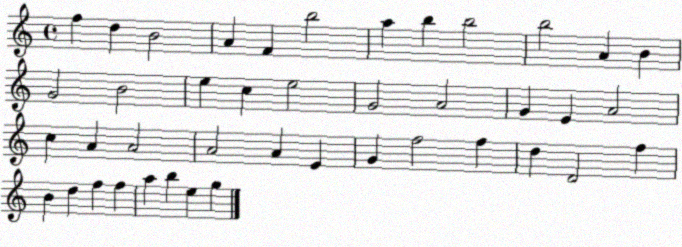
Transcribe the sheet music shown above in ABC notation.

X:1
T:
M:C
L:1/8
K:C
f2 d2 B4 | A2 F2 b4 | a2 b2 b4 | b4 A2 B2 |
G4 B4 | e2 c2 e4 | G4 A4 | G2 E2 A4 |
c2 A2 A4 | A4 A2 E2 | G2 f4 f2 | d2 D4 f2 |
B2 d2 f2 f2 | a2 b2 e2 g2 |]